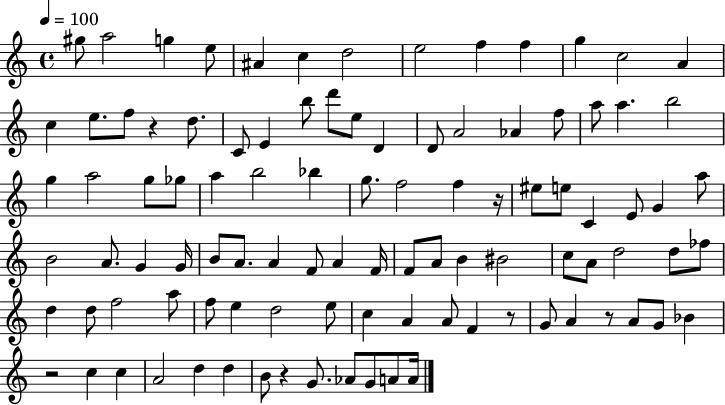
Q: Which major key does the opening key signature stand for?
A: C major